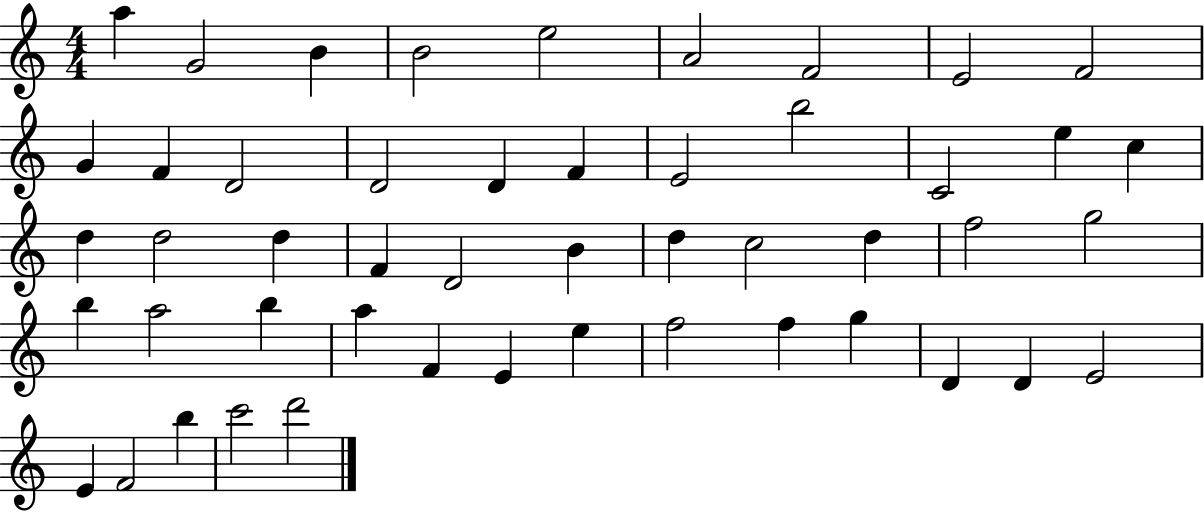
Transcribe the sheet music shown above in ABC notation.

X:1
T:
M:4/4
L:1/8
K:C
a2 G4 B2 | B4 e4 | A4 F4 | E4 F4 |
G2 F2 D4 | D4 D2 F2 | E4 b4 | C4 e2 c2 |
d2 d4 d2 | F2 D4 B2 | d2 c4 d2 | f4 g4 |
b2 a4 b2 | a2 F2 E2 e2 | f4 f2 g2 | D2 D2 E4 |
E2 F4 b2 | c'4 d'4 |]